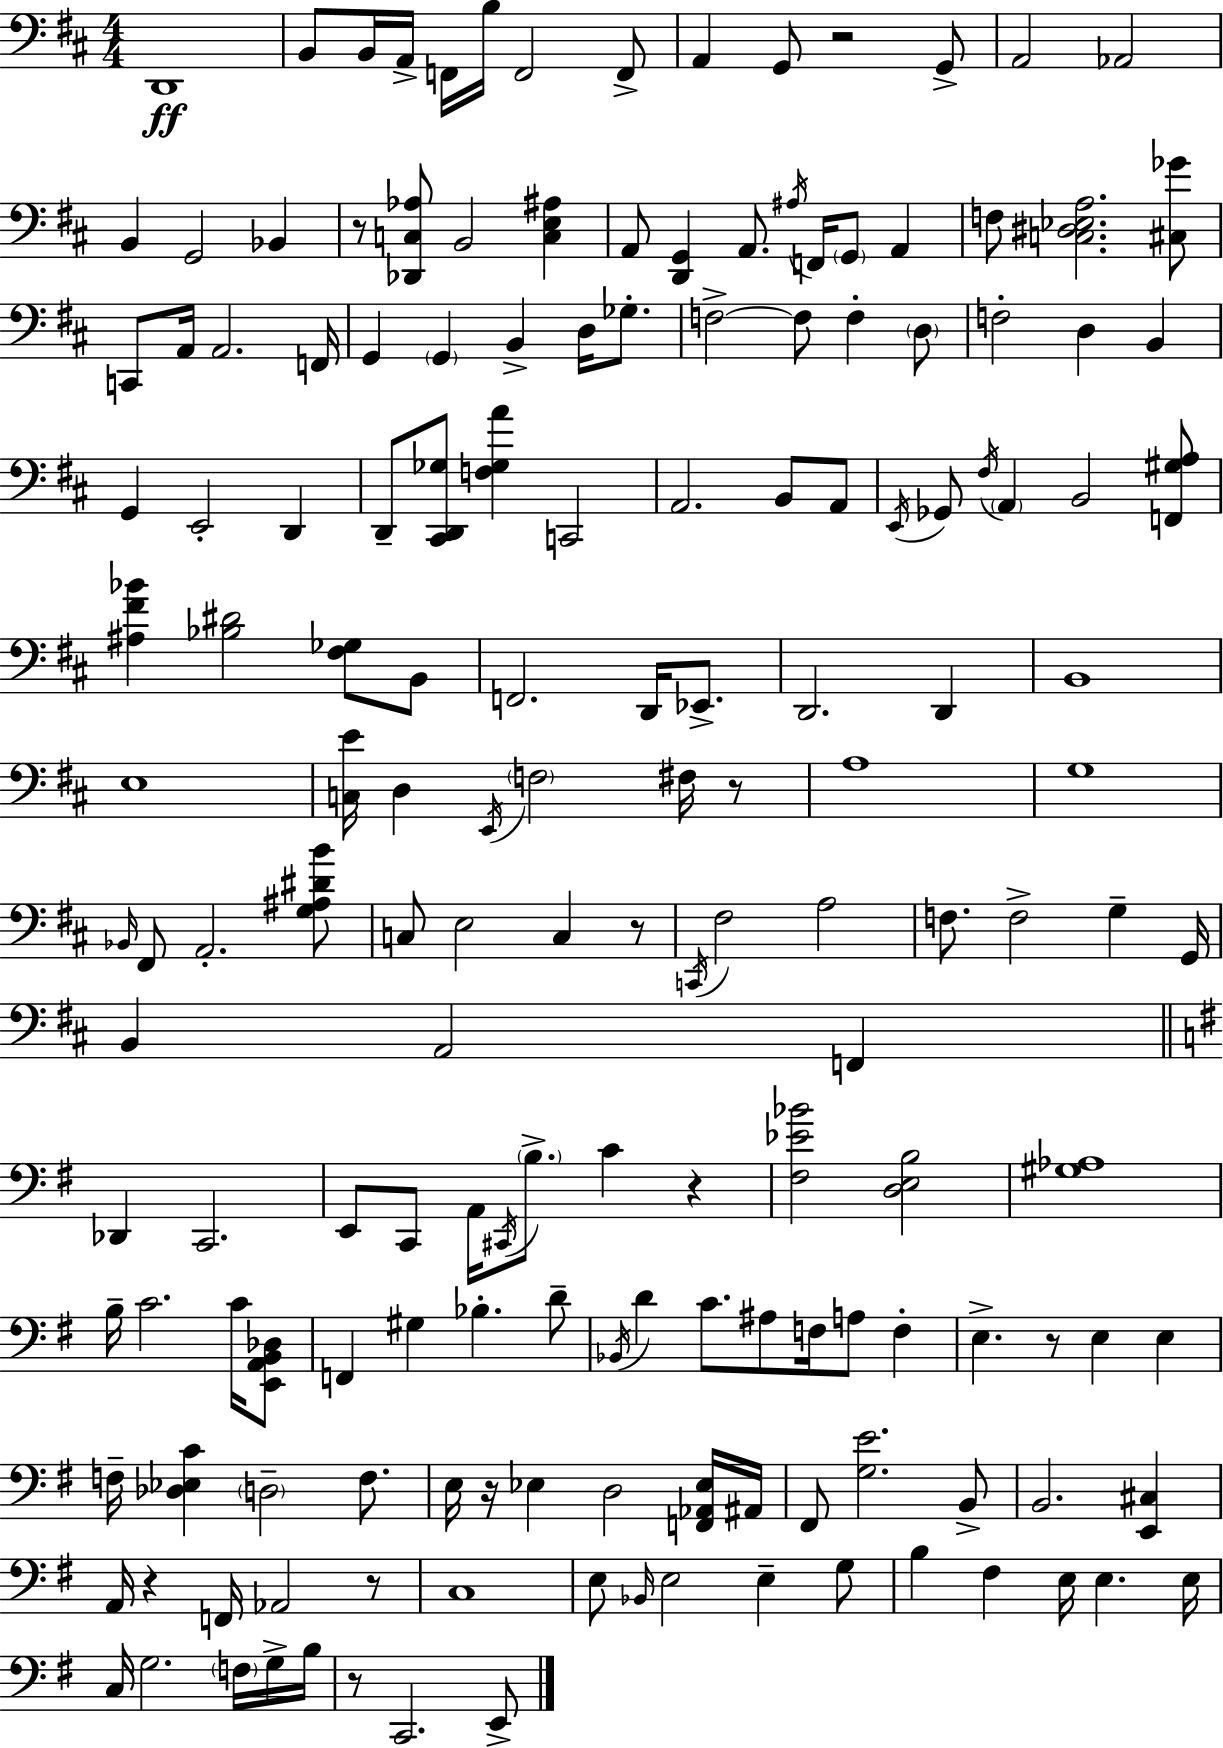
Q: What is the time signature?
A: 4/4